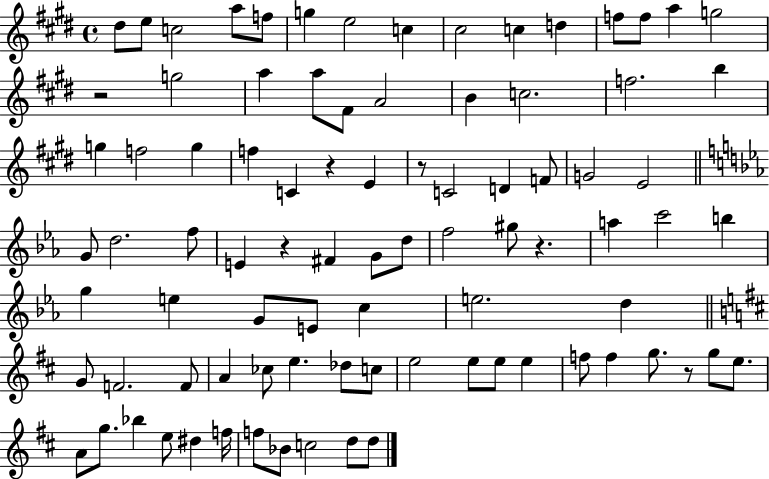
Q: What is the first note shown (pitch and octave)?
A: D#5